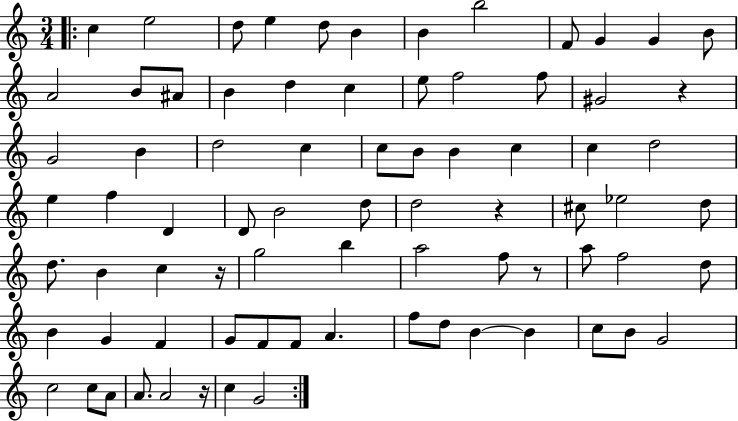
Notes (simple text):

C5/q E5/h D5/e E5/q D5/e B4/q B4/q B5/h F4/e G4/q G4/q B4/e A4/h B4/e A#4/e B4/q D5/q C5/q E5/e F5/h F5/e G#4/h R/q G4/h B4/q D5/h C5/q C5/e B4/e B4/q C5/q C5/q D5/h E5/q F5/q D4/q D4/e B4/h D5/e D5/h R/q C#5/e Eb5/h D5/e D5/e. B4/q C5/q R/s G5/h B5/q A5/h F5/e R/e A5/e F5/h D5/e B4/q G4/q F4/q G4/e F4/e F4/e A4/q. F5/e D5/e B4/q B4/q C5/e B4/e G4/h C5/h C5/e A4/e A4/e. A4/h R/s C5/q G4/h